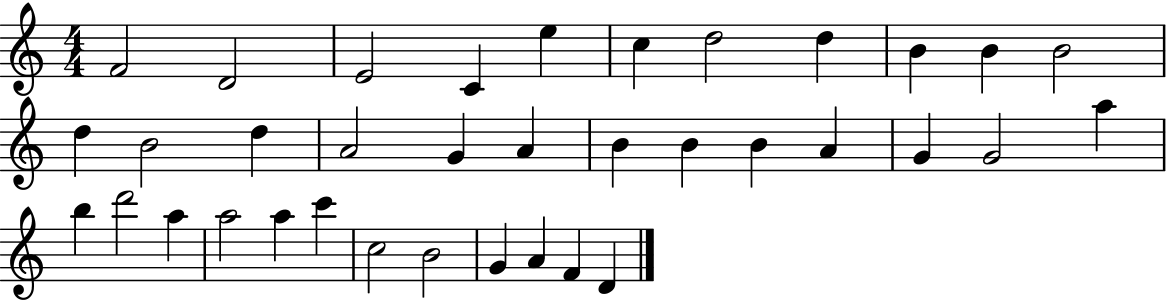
F4/h D4/h E4/h C4/q E5/q C5/q D5/h D5/q B4/q B4/q B4/h D5/q B4/h D5/q A4/h G4/q A4/q B4/q B4/q B4/q A4/q G4/q G4/h A5/q B5/q D6/h A5/q A5/h A5/q C6/q C5/h B4/h G4/q A4/q F4/q D4/q